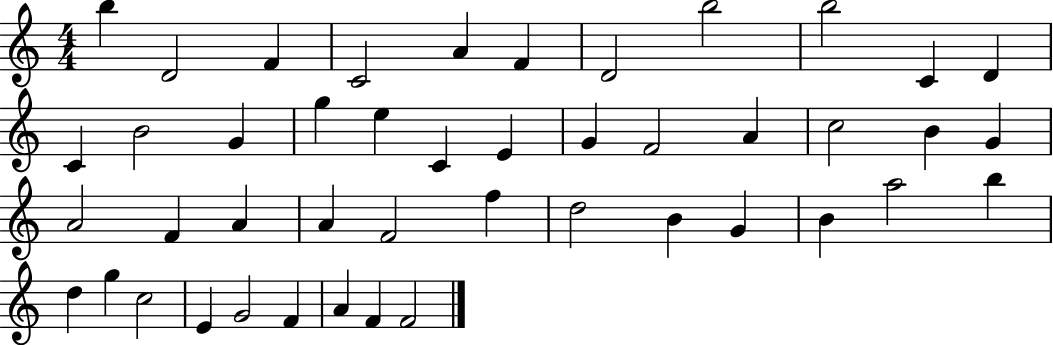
{
  \clef treble
  \numericTimeSignature
  \time 4/4
  \key c \major
  b''4 d'2 f'4 | c'2 a'4 f'4 | d'2 b''2 | b''2 c'4 d'4 | \break c'4 b'2 g'4 | g''4 e''4 c'4 e'4 | g'4 f'2 a'4 | c''2 b'4 g'4 | \break a'2 f'4 a'4 | a'4 f'2 f''4 | d''2 b'4 g'4 | b'4 a''2 b''4 | \break d''4 g''4 c''2 | e'4 g'2 f'4 | a'4 f'4 f'2 | \bar "|."
}